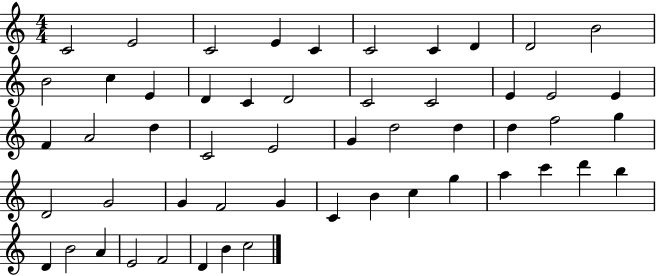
X:1
T:
M:4/4
L:1/8
K:C
C4 E4 | C4 E2 C2 | C4 C2 D2 | D4 B4 |
B4 c2 E2 | D2 C2 D4 | C4 C4 | E2 E4 E2 |
F2 A4 d2 | C4 E4 | G2 d4 d2 | d2 f4 g2 |
D4 G4 | G2 F4 G2 | C2 B2 c2 g2 | a2 c'2 d'2 b2 |
D2 B4 A2 | E4 F4 | D2 B2 c4 |]